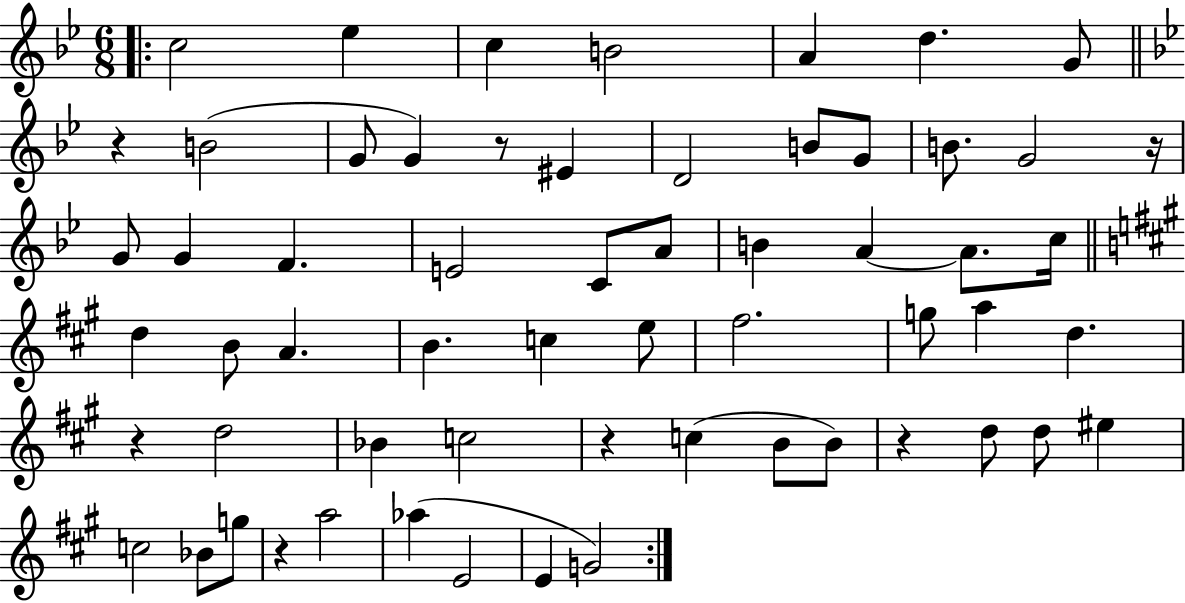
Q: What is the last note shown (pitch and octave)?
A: G4